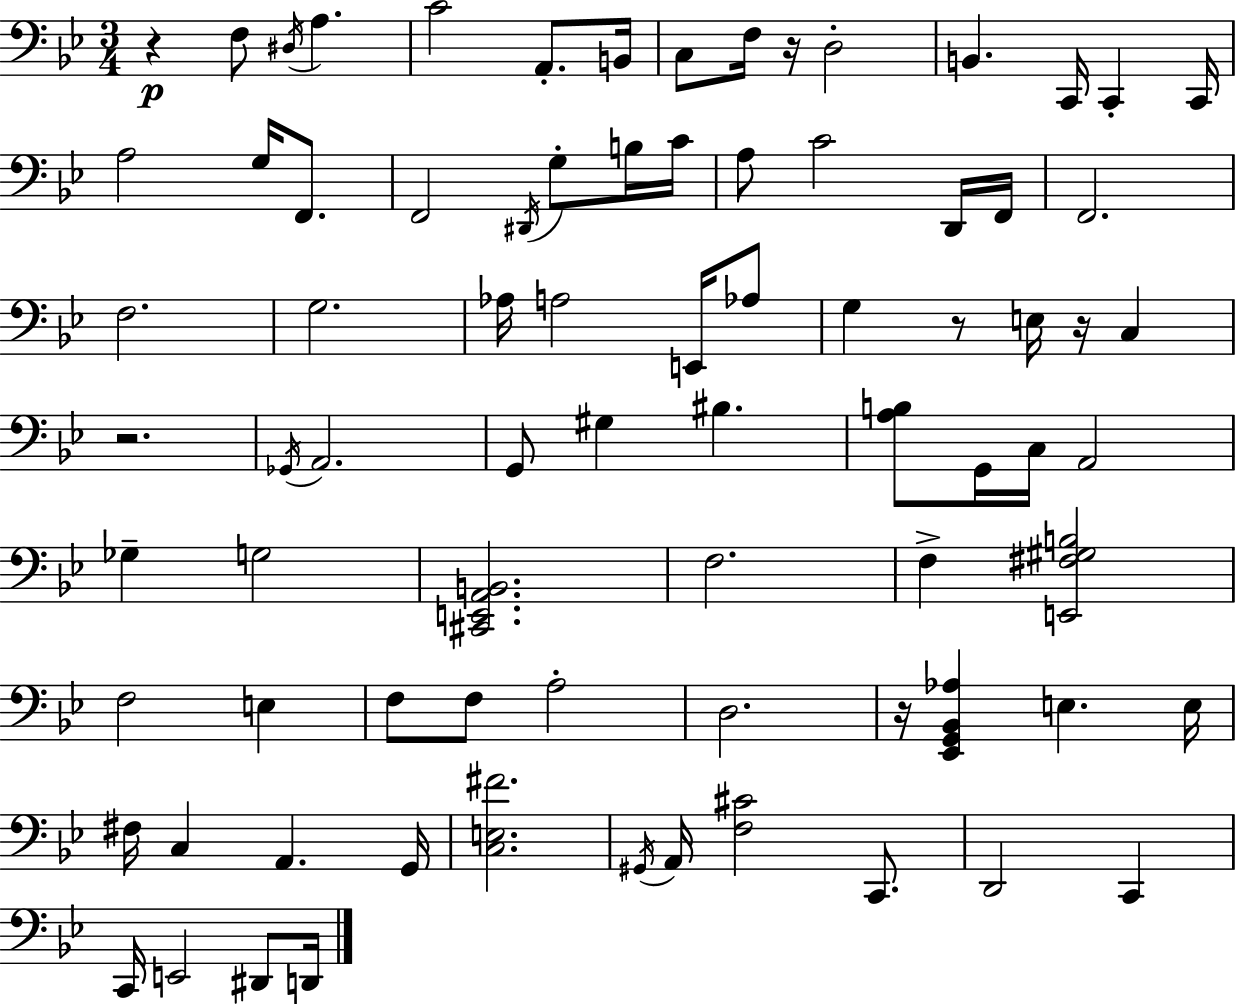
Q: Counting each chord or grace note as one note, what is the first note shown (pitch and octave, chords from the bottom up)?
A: F3